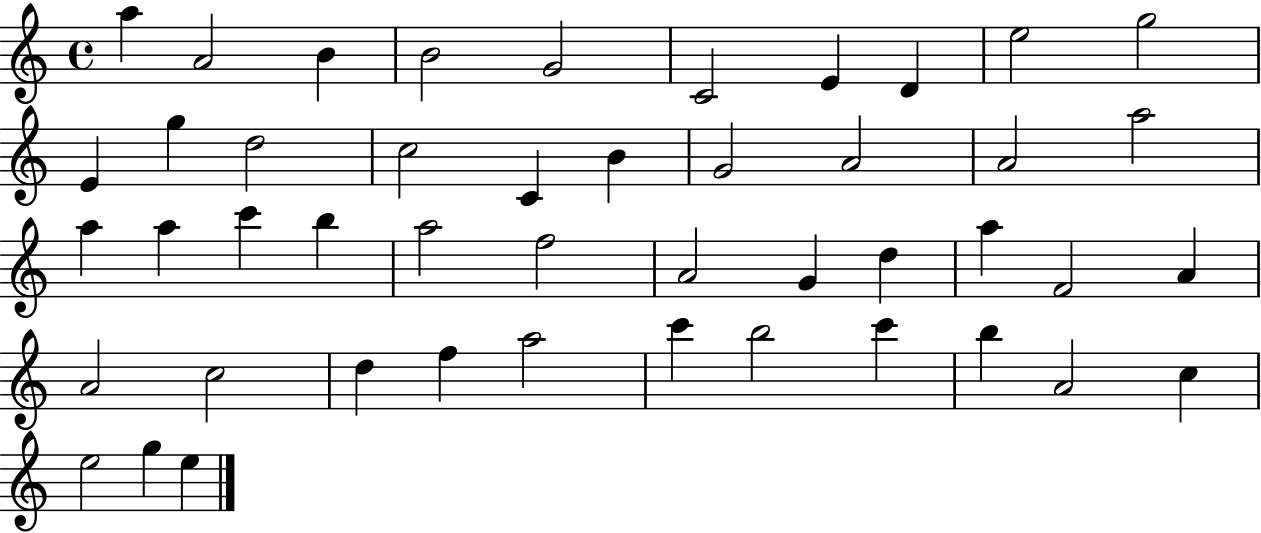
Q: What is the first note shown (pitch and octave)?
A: A5